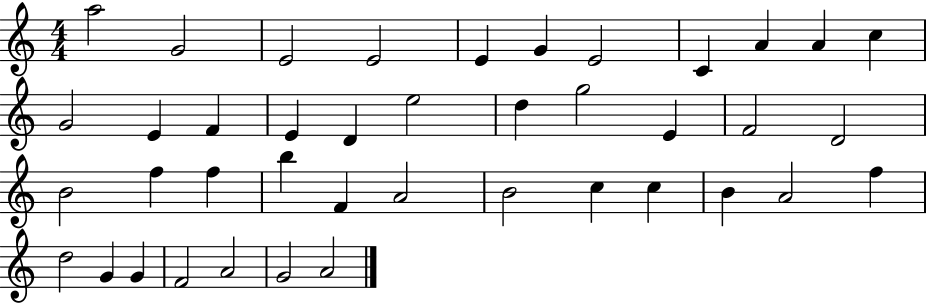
A5/h G4/h E4/h E4/h E4/q G4/q E4/h C4/q A4/q A4/q C5/q G4/h E4/q F4/q E4/q D4/q E5/h D5/q G5/h E4/q F4/h D4/h B4/h F5/q F5/q B5/q F4/q A4/h B4/h C5/q C5/q B4/q A4/h F5/q D5/h G4/q G4/q F4/h A4/h G4/h A4/h